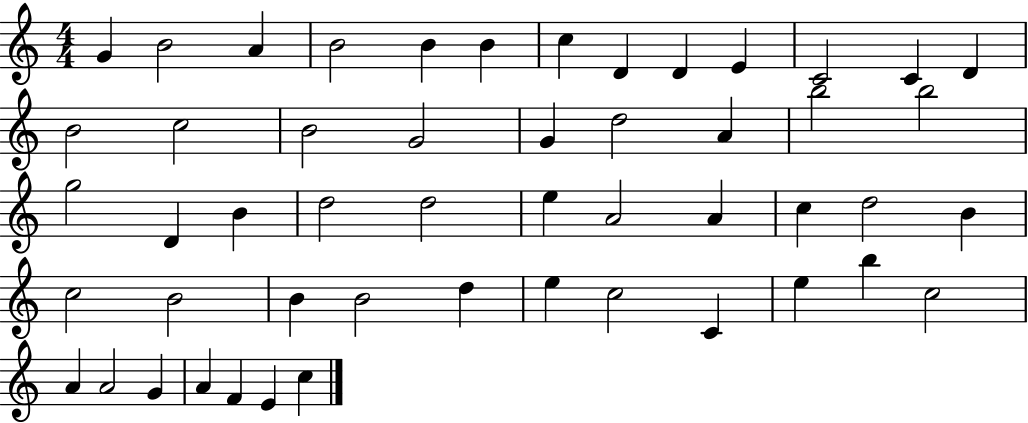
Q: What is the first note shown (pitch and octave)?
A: G4